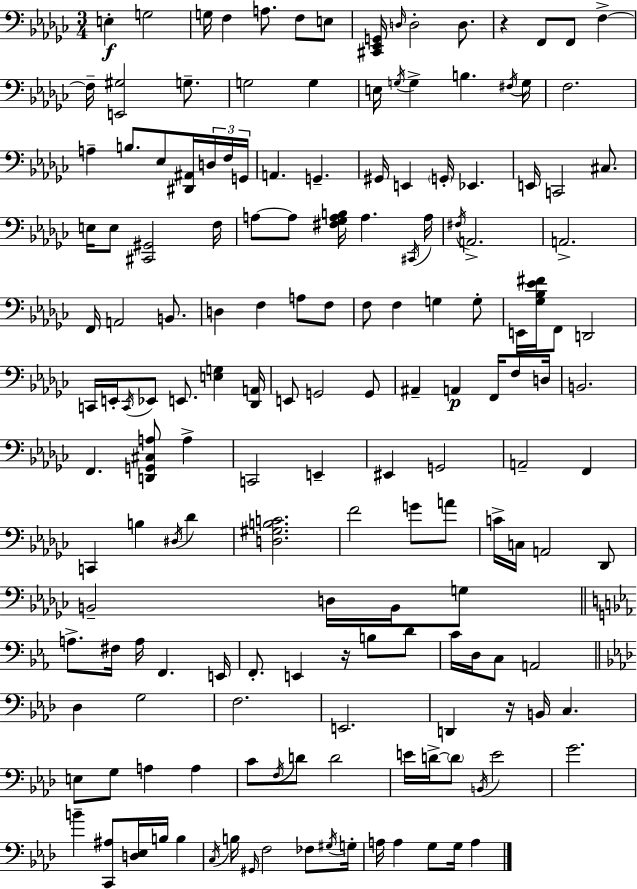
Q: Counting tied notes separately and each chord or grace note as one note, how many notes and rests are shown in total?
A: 165